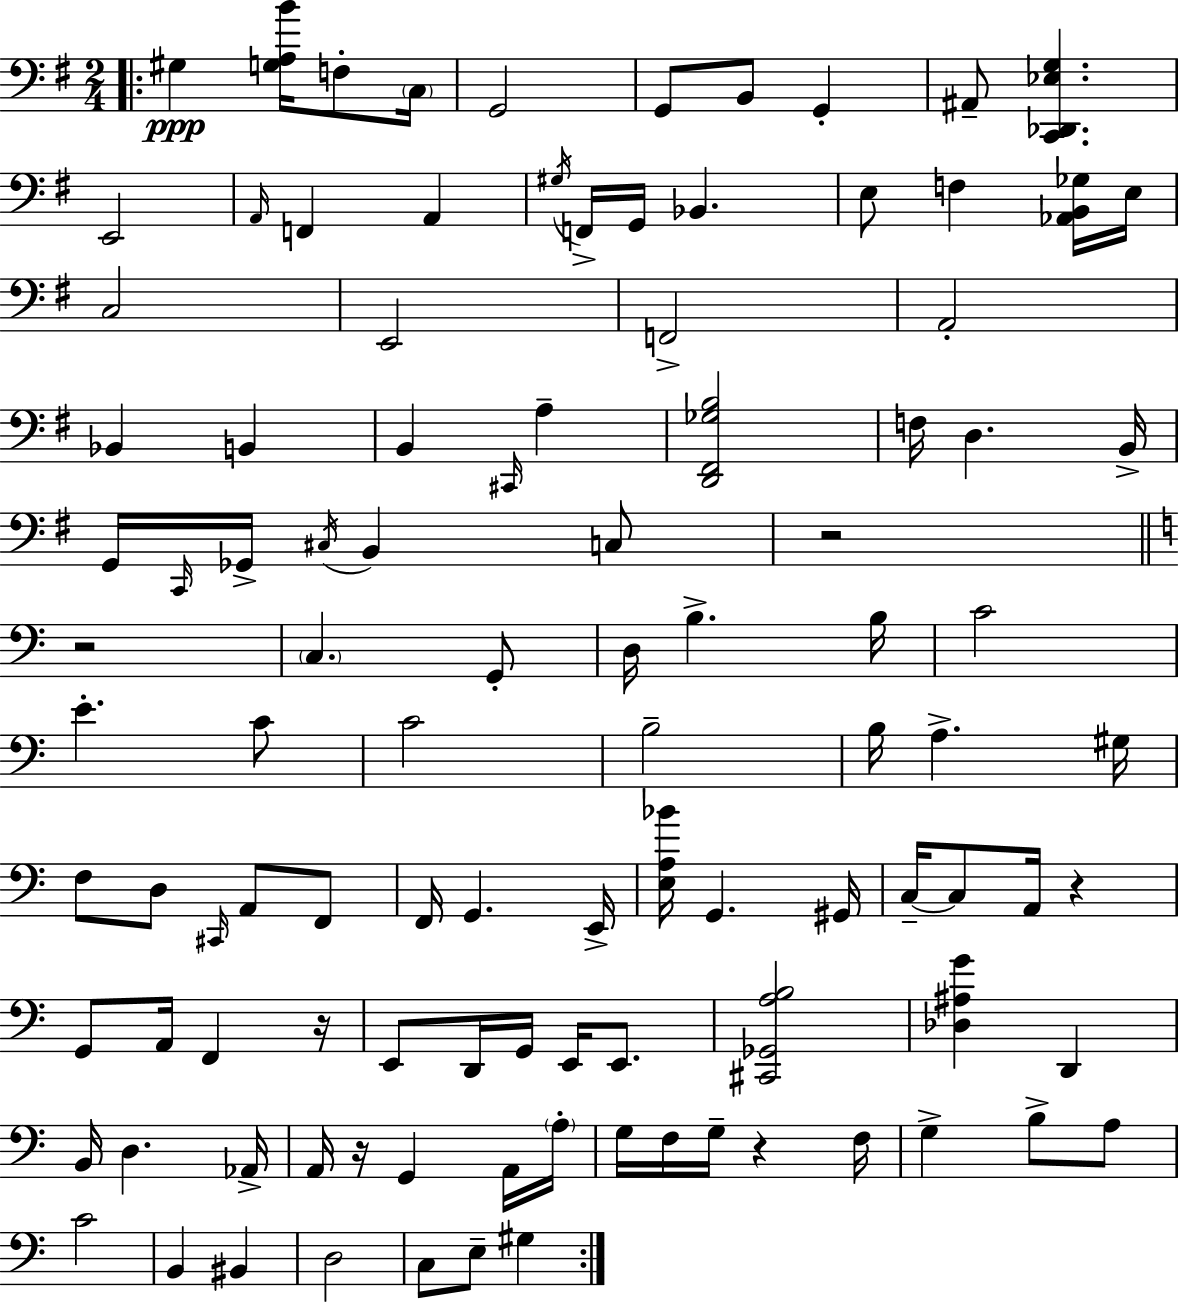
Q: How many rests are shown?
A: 6